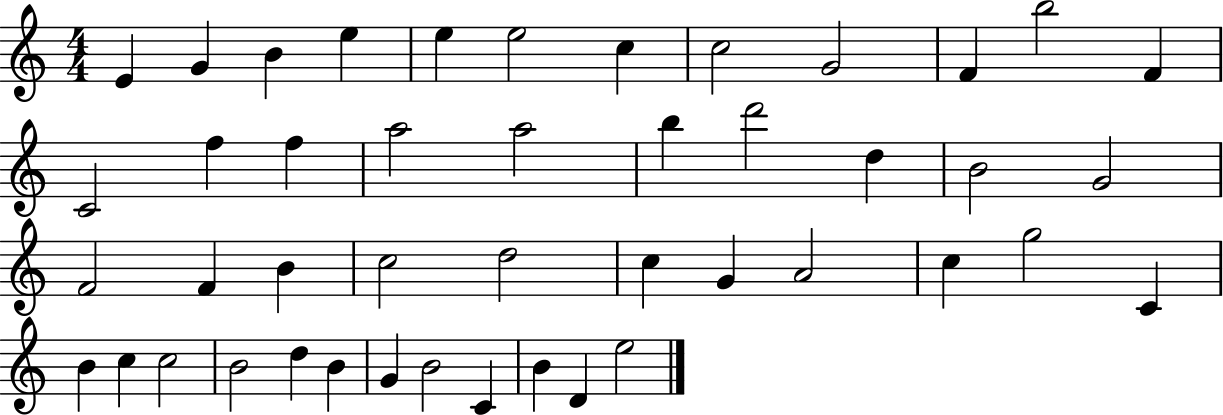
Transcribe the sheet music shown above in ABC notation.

X:1
T:
M:4/4
L:1/8
K:C
E2 G2 B2 e2 | e2 e4 c2 | c4 G4 | F2 b4 F2 |
C4 f2 f2 | a4 a4 | b2 d'4 d2 | B4 G4 |
F4 F2 B2 | c4 d4 | c2 G2 A4 | c2 g4 C2 |
B2 c2 c4 | B4 d2 B2 | G2 B4 C2 | B2 D2 e4 |]